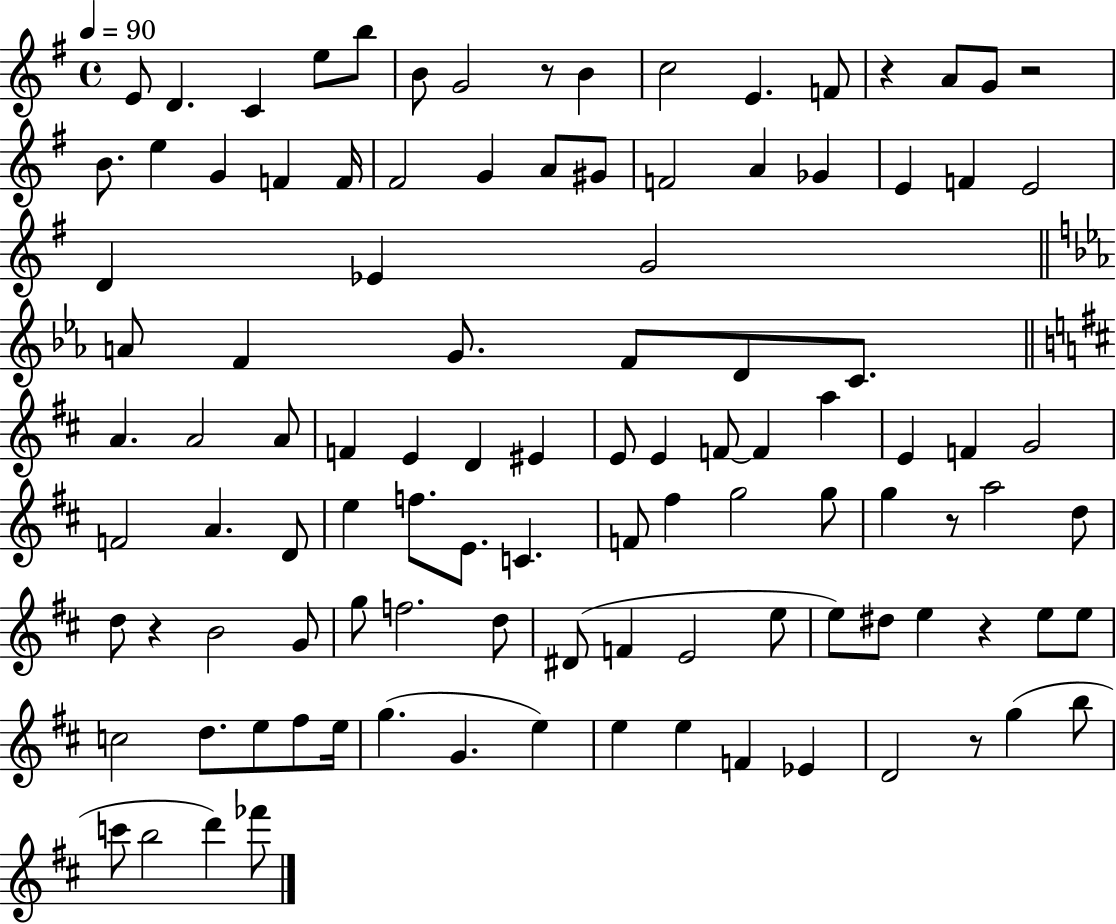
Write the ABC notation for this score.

X:1
T:
M:C
L:1/8
Q:1/4=90
K:G
E D3 C2 e b | B G4 z B2 | c4 E3 =F | z2 A G z4 |
B3/2 e2 G2 =F2 =F/2 | F4 G2 A ^G | =F4 A2 _G2 | E2 =F2 E4 |
D2 _E2 G4 ||
K:Cm
=A F2 G3/2 F D C3/2 ||
K:Bm
A3 A4 A | =F2 E2 D2 ^E2 | E E2 =F- =F2 a2 | E2 =F2 G4 |
=F4 A3 D | e2 =f3/2 E3/2 =C3 | =F ^f2 g4 g | g2 z a4 d |
d z2 B4 G | g =f6 d | (^D =F2 E4 e | e) ^d e2 z2 e e |
=c4 d3/2 e f e/2 | (g3 G3 e2) | e2 e2 =F2 _E2 | D4 z (g2 b |
=c' b4 d'2) _f' |]